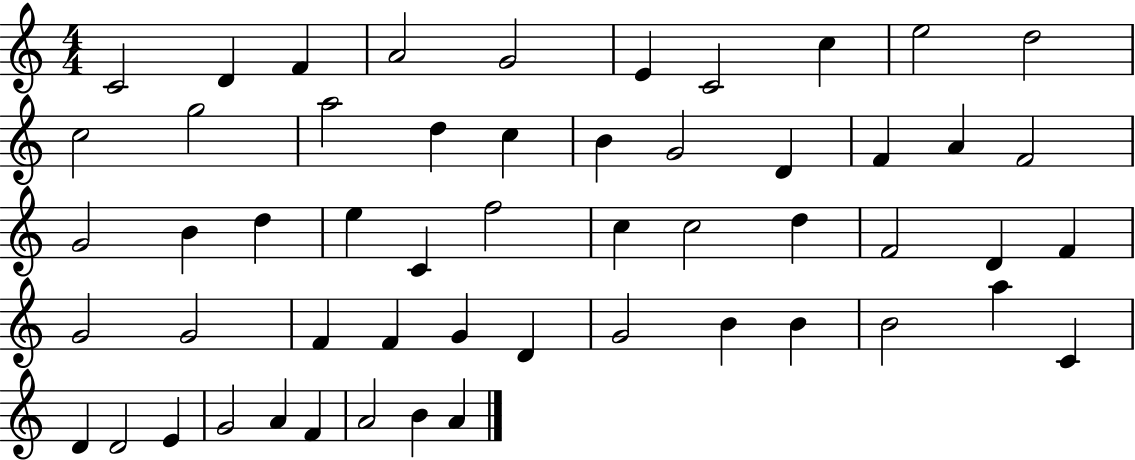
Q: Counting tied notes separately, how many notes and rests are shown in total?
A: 54